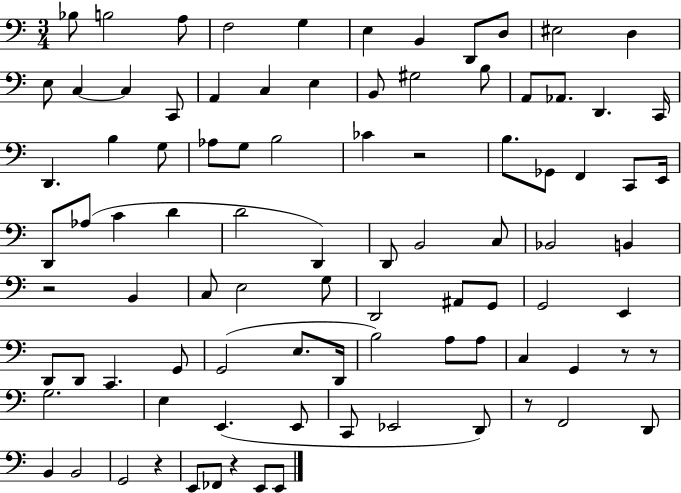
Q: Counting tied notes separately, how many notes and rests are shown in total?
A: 92